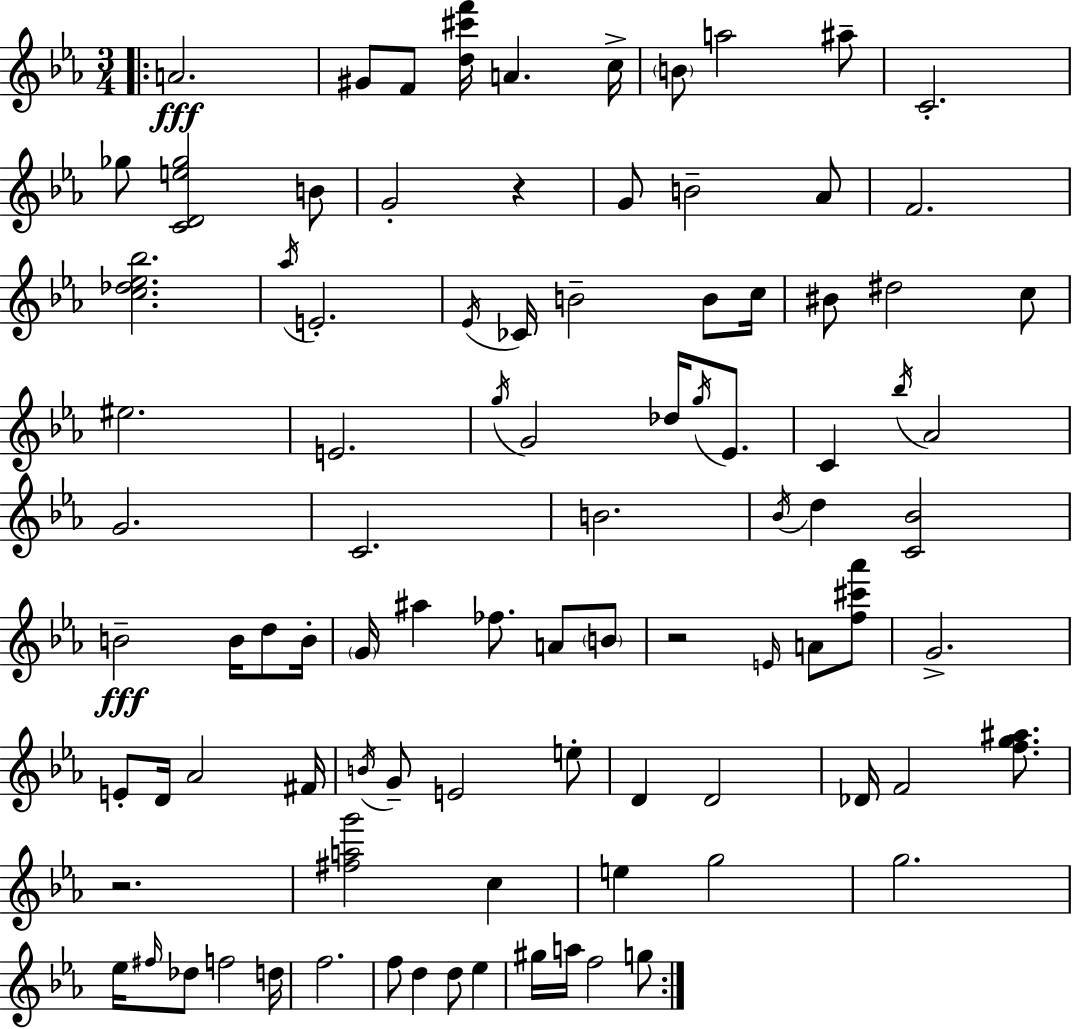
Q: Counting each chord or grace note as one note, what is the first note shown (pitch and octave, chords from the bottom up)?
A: A4